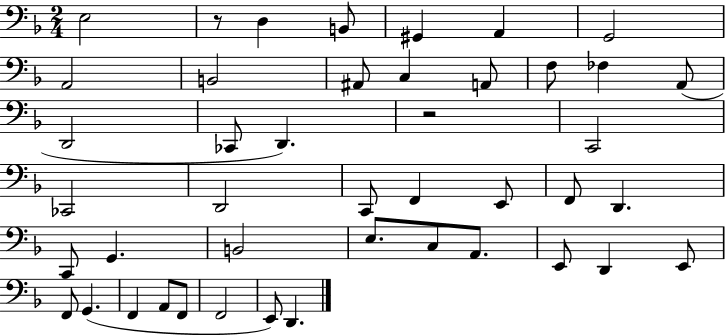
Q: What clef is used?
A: bass